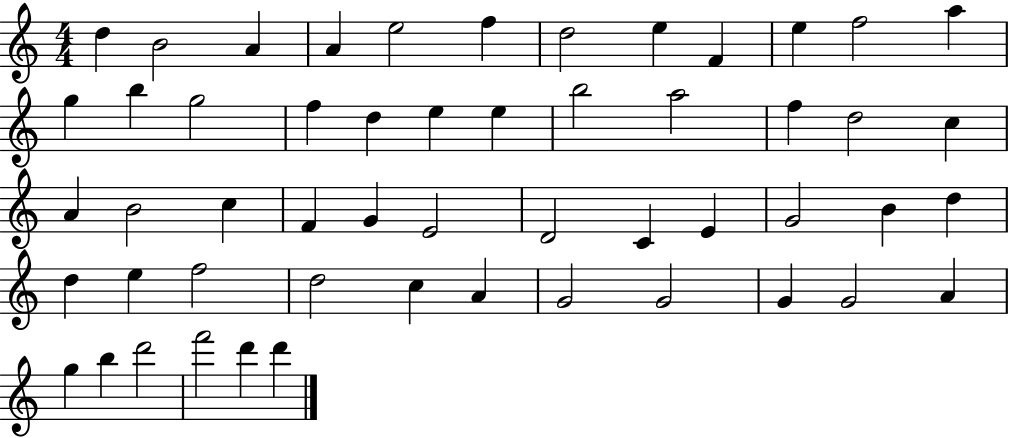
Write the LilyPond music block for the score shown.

{
  \clef treble
  \numericTimeSignature
  \time 4/4
  \key c \major
  d''4 b'2 a'4 | a'4 e''2 f''4 | d''2 e''4 f'4 | e''4 f''2 a''4 | \break g''4 b''4 g''2 | f''4 d''4 e''4 e''4 | b''2 a''2 | f''4 d''2 c''4 | \break a'4 b'2 c''4 | f'4 g'4 e'2 | d'2 c'4 e'4 | g'2 b'4 d''4 | \break d''4 e''4 f''2 | d''2 c''4 a'4 | g'2 g'2 | g'4 g'2 a'4 | \break g''4 b''4 d'''2 | f'''2 d'''4 d'''4 | \bar "|."
}